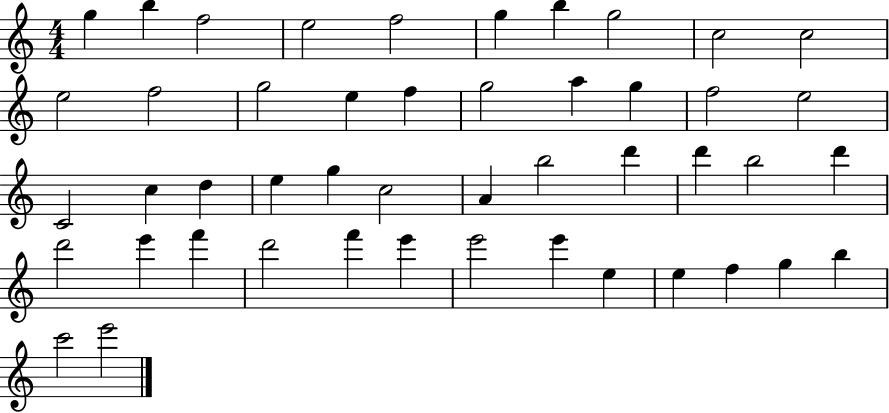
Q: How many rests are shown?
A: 0